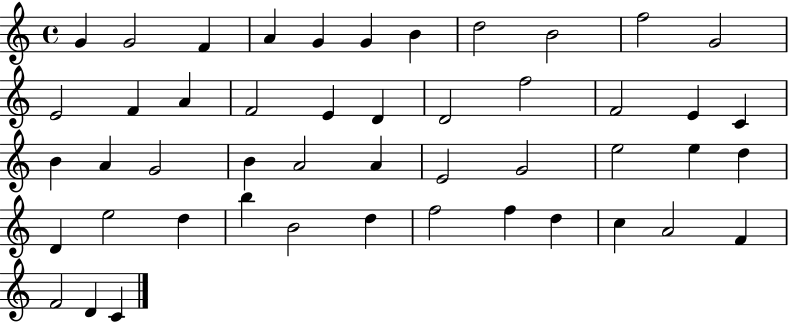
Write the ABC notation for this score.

X:1
T:
M:C
L:1/8
K:C
G2 G4 F2 | A2 G2 G2 B2 | d4 B4 | f4 G4 |
E4 F2 A2 | F4 E2 D2 | D4 f4 | F4 E2 C2 |
B2 A2 G4 | B2 A4 A2 | E4 G4 | e4 e2 d2 |
D2 e4 d2 | b2 B4 d2 | f4 f2 d2 | c2 A4 F2 |
F4 D2 C2 |]